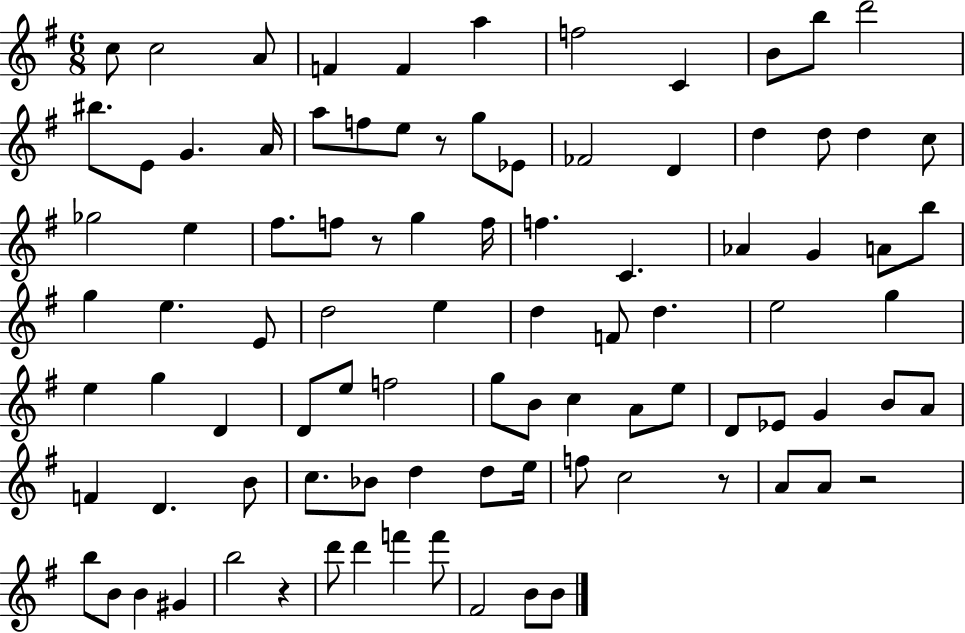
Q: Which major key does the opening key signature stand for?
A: G major